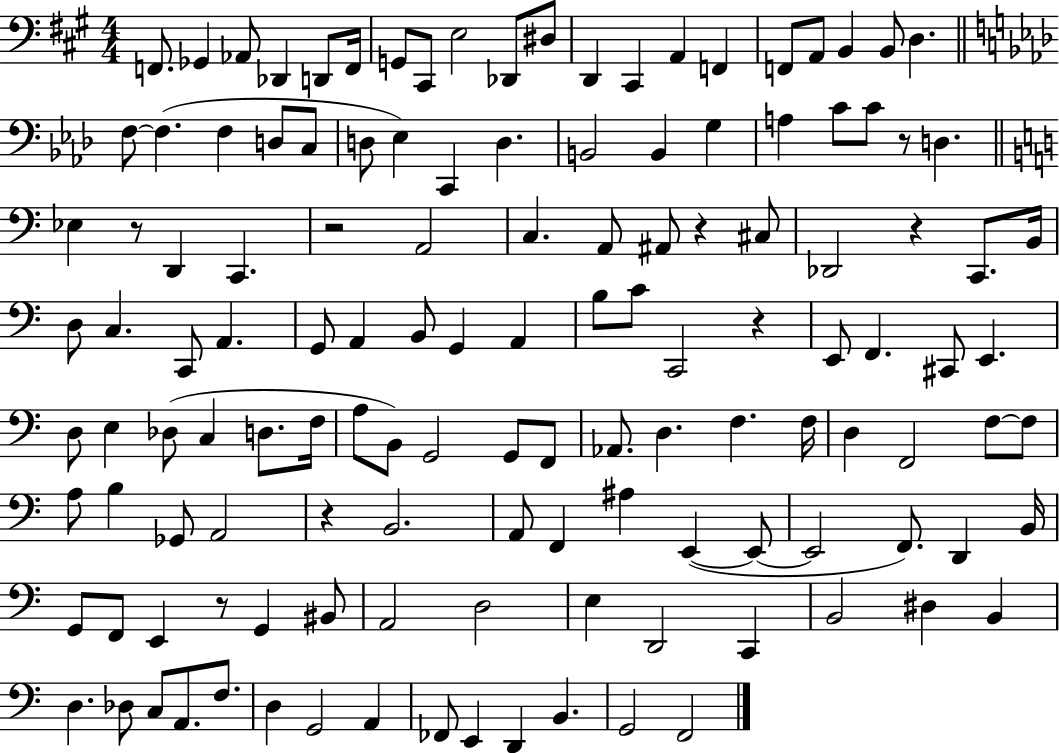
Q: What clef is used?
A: bass